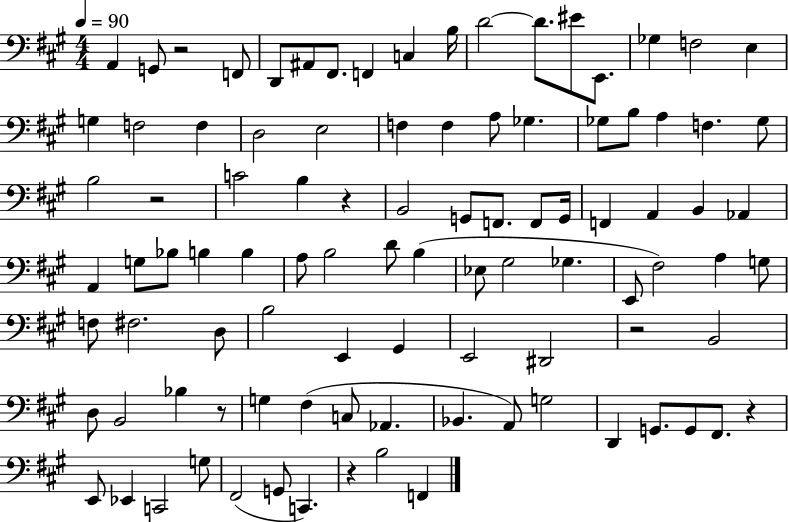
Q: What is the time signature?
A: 4/4